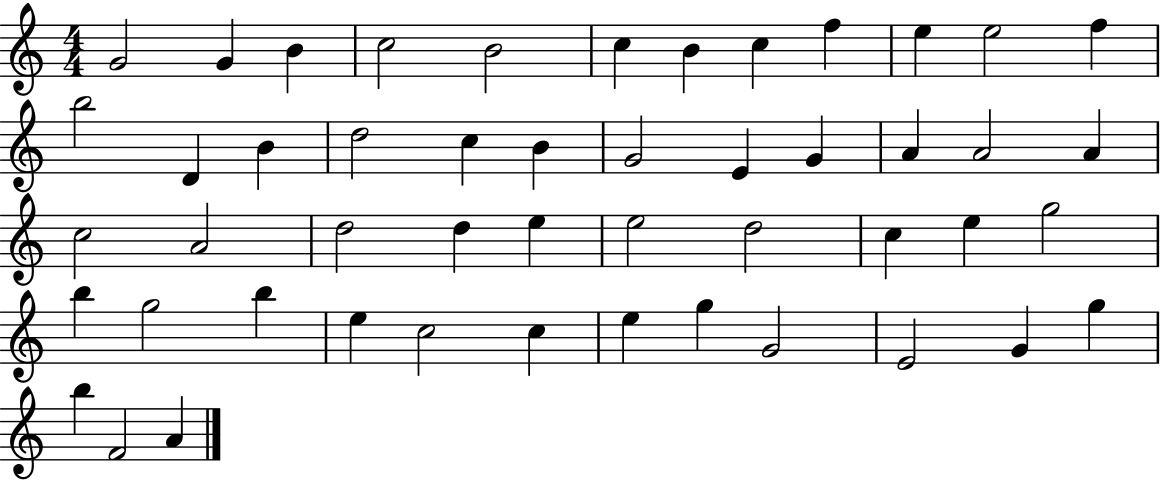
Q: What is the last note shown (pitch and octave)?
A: A4